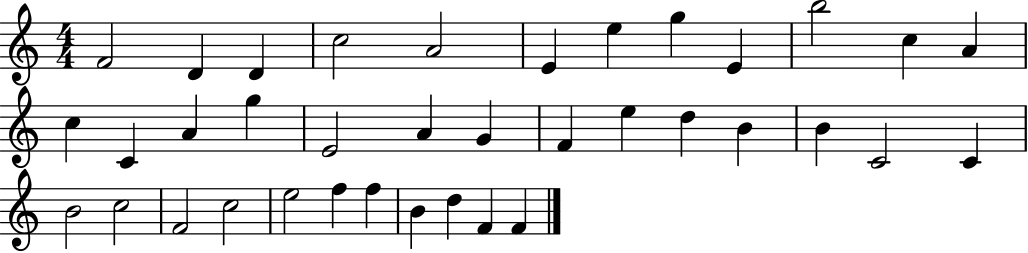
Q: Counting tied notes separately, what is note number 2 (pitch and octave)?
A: D4